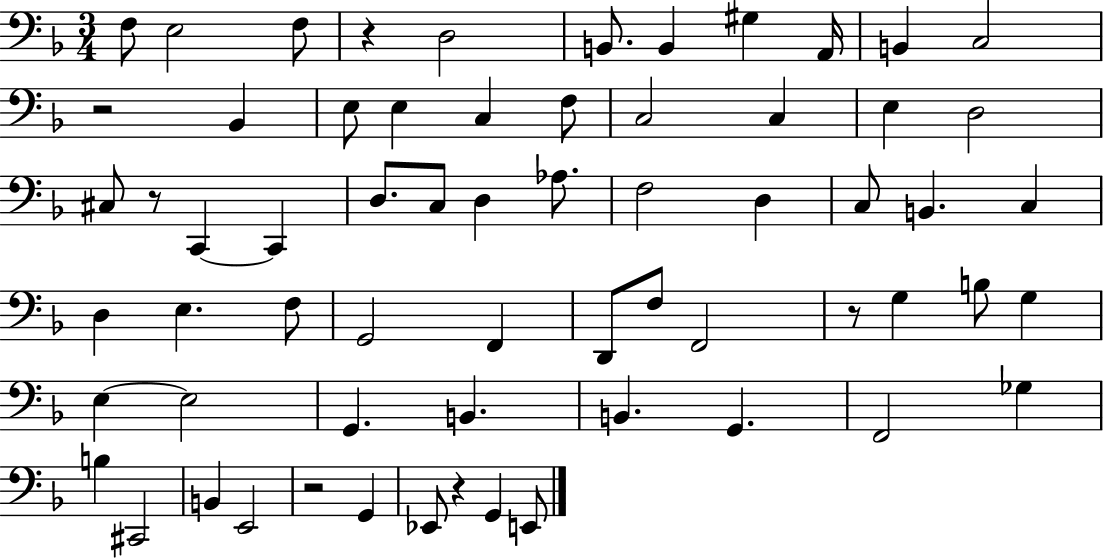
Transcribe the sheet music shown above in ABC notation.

X:1
T:
M:3/4
L:1/8
K:F clef=bass
F, E,4 F, | z2 D,4 | =B,,3/2 =B,,2 ^G,2 A,,/2 | =B,,2 C,4 |
z4 B,,2 | E, E,2 C,2 F, | C,4 C,2 | E,2 D,4 |
^C, z =C,,2- =C,,2 | D,3/2 C, D,2 _A,3/2 | F,4 D,2 | C, =B,,3 C,2 |
D,2 E,3 F, | G,,4 F,,2 | D,, F, F,,4 | z G,2 =B, G,2 |
E,2- E,4 | G,,3 =B,,3 | =B,,3 G,,3 | F,,4 _G,2 |
=B,2 ^C,,4 | =B,,2 E,,4 | z4 G,,2 | _E,, z2 G,,2 =E,, |]